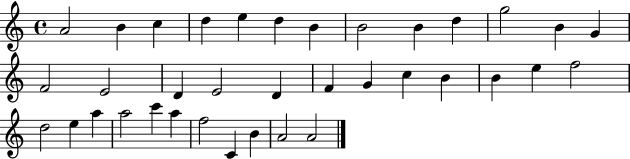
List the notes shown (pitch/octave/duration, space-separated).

A4/h B4/q C5/q D5/q E5/q D5/q B4/q B4/h B4/q D5/q G5/h B4/q G4/q F4/h E4/h D4/q E4/h D4/q F4/q G4/q C5/q B4/q B4/q E5/q F5/h D5/h E5/q A5/q A5/h C6/q A5/q F5/h C4/q B4/q A4/h A4/h